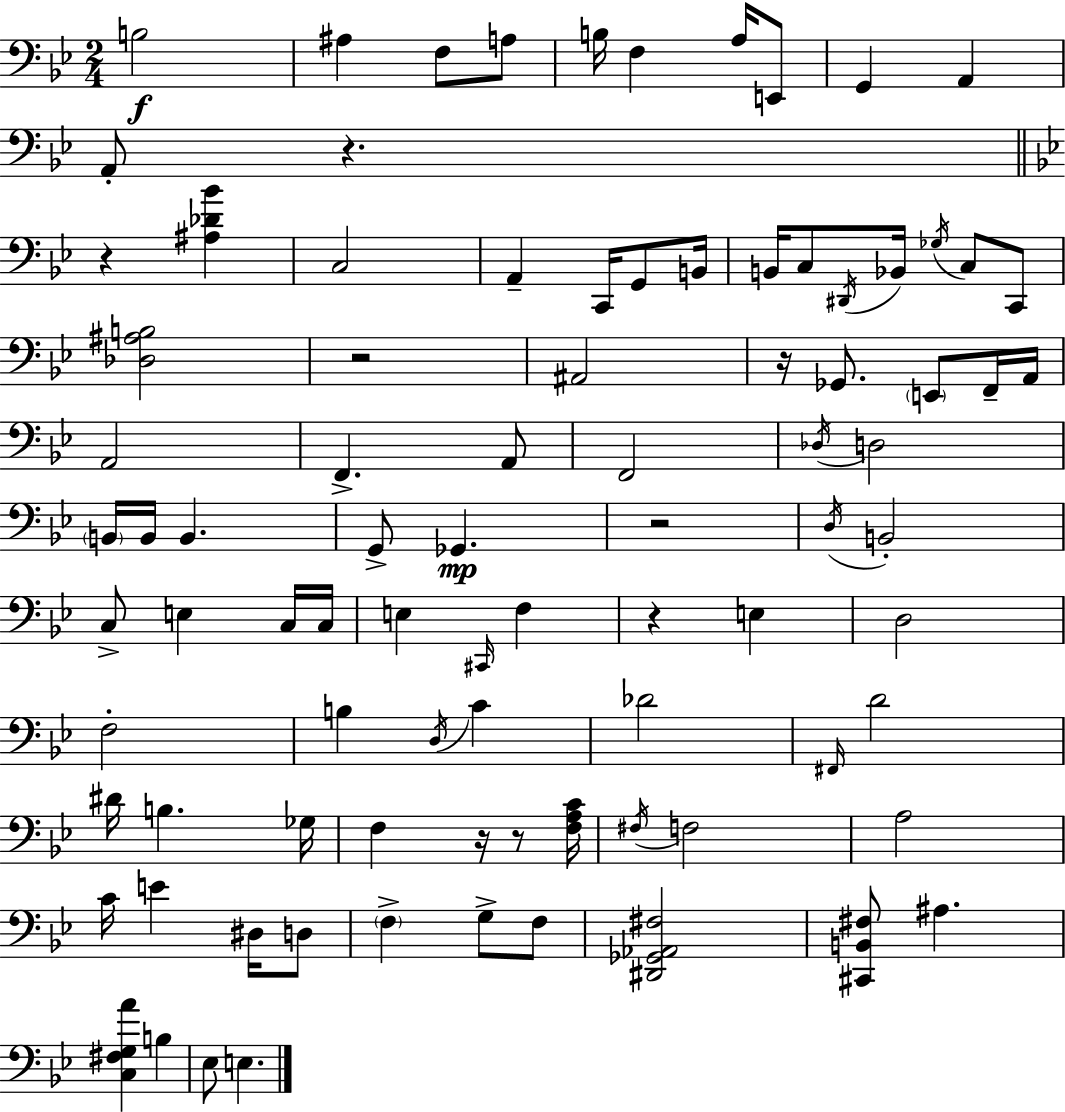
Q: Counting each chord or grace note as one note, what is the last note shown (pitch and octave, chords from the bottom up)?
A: E3